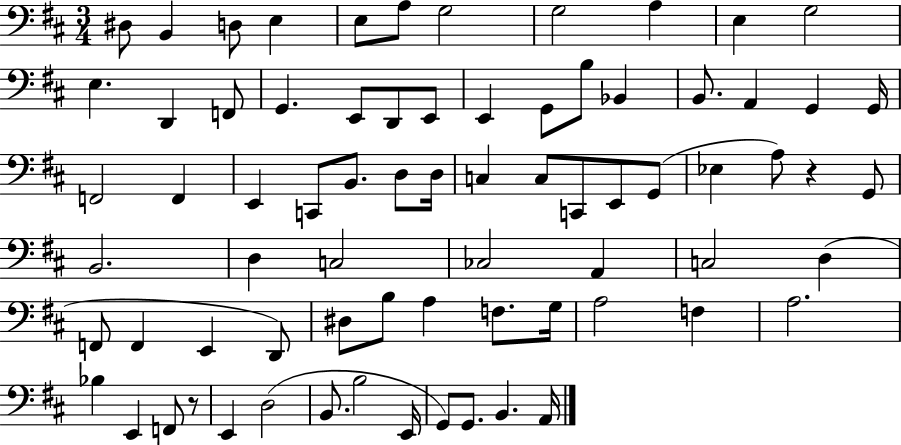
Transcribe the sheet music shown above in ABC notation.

X:1
T:
M:3/4
L:1/8
K:D clef=bass
^D, B,,2 =D, E,2 | E, A, G,4 | G,4 A,2 | E,2 G,4 |
E,3 D,,2 =F,, | G,,3 E,, D,, E,, | E,,2 G,, B, _B,,2 | B,,3/2 A,,2 G,,2 G,,/2 |
=F,,4 =F,,2 | E,,2 =C,, B,,3/2 D, D,/2 | =C,2 =C, =C,, E,, (G,, | _E,2 A,) z2 G,, |
B,,6 | D,2 =C,4 | _C,4 A,,2 | =C,4 (D,2 |
=F,, =F,,2 E,,2 D,,) | ^D, B, A,2 =F,3/2 G,/2 | A,4 =F,2 | A,6 |
_B,2 E,,2 =F,, z | E,,2 (D,4 | B,,3/2 B,4 E,,/2 | G,,) G,,3/2 B,,3 A,,/2 |]